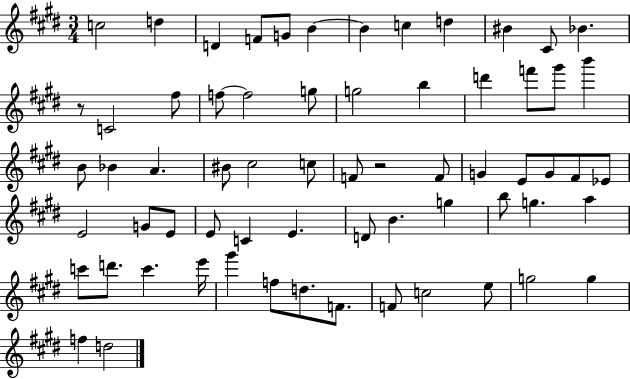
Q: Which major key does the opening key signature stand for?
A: E major